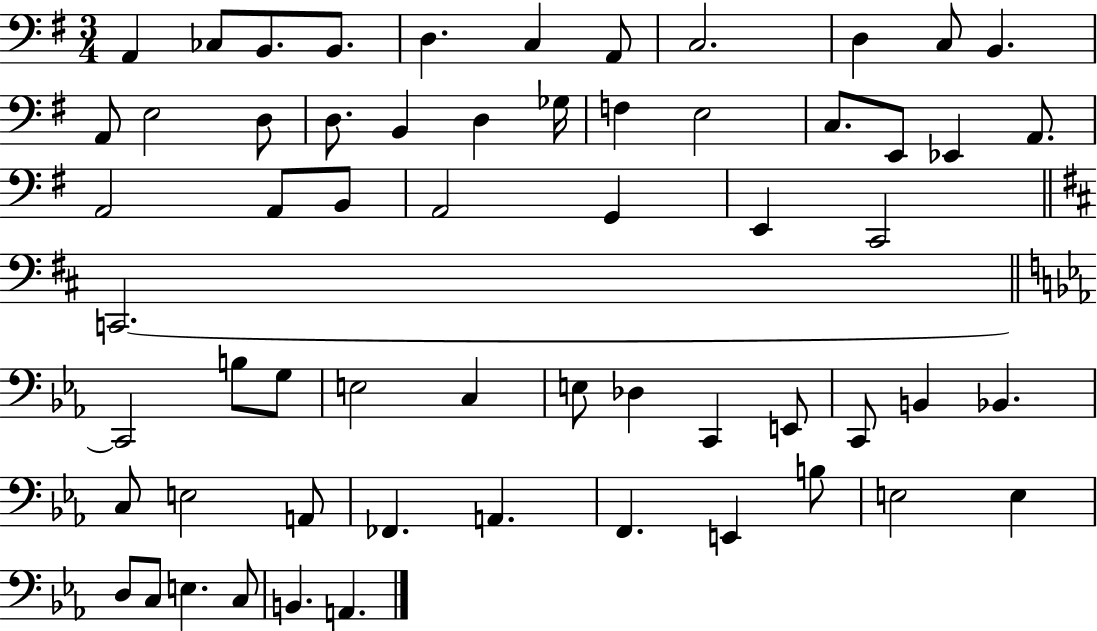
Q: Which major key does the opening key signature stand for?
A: G major